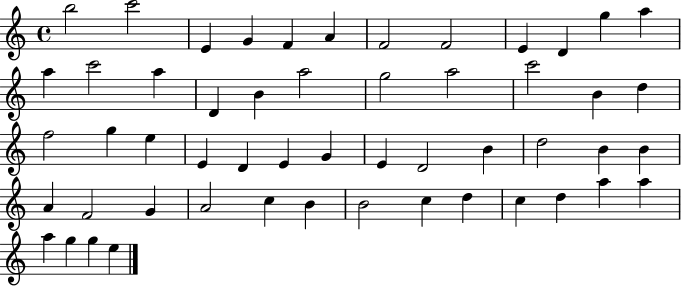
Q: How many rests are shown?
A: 0